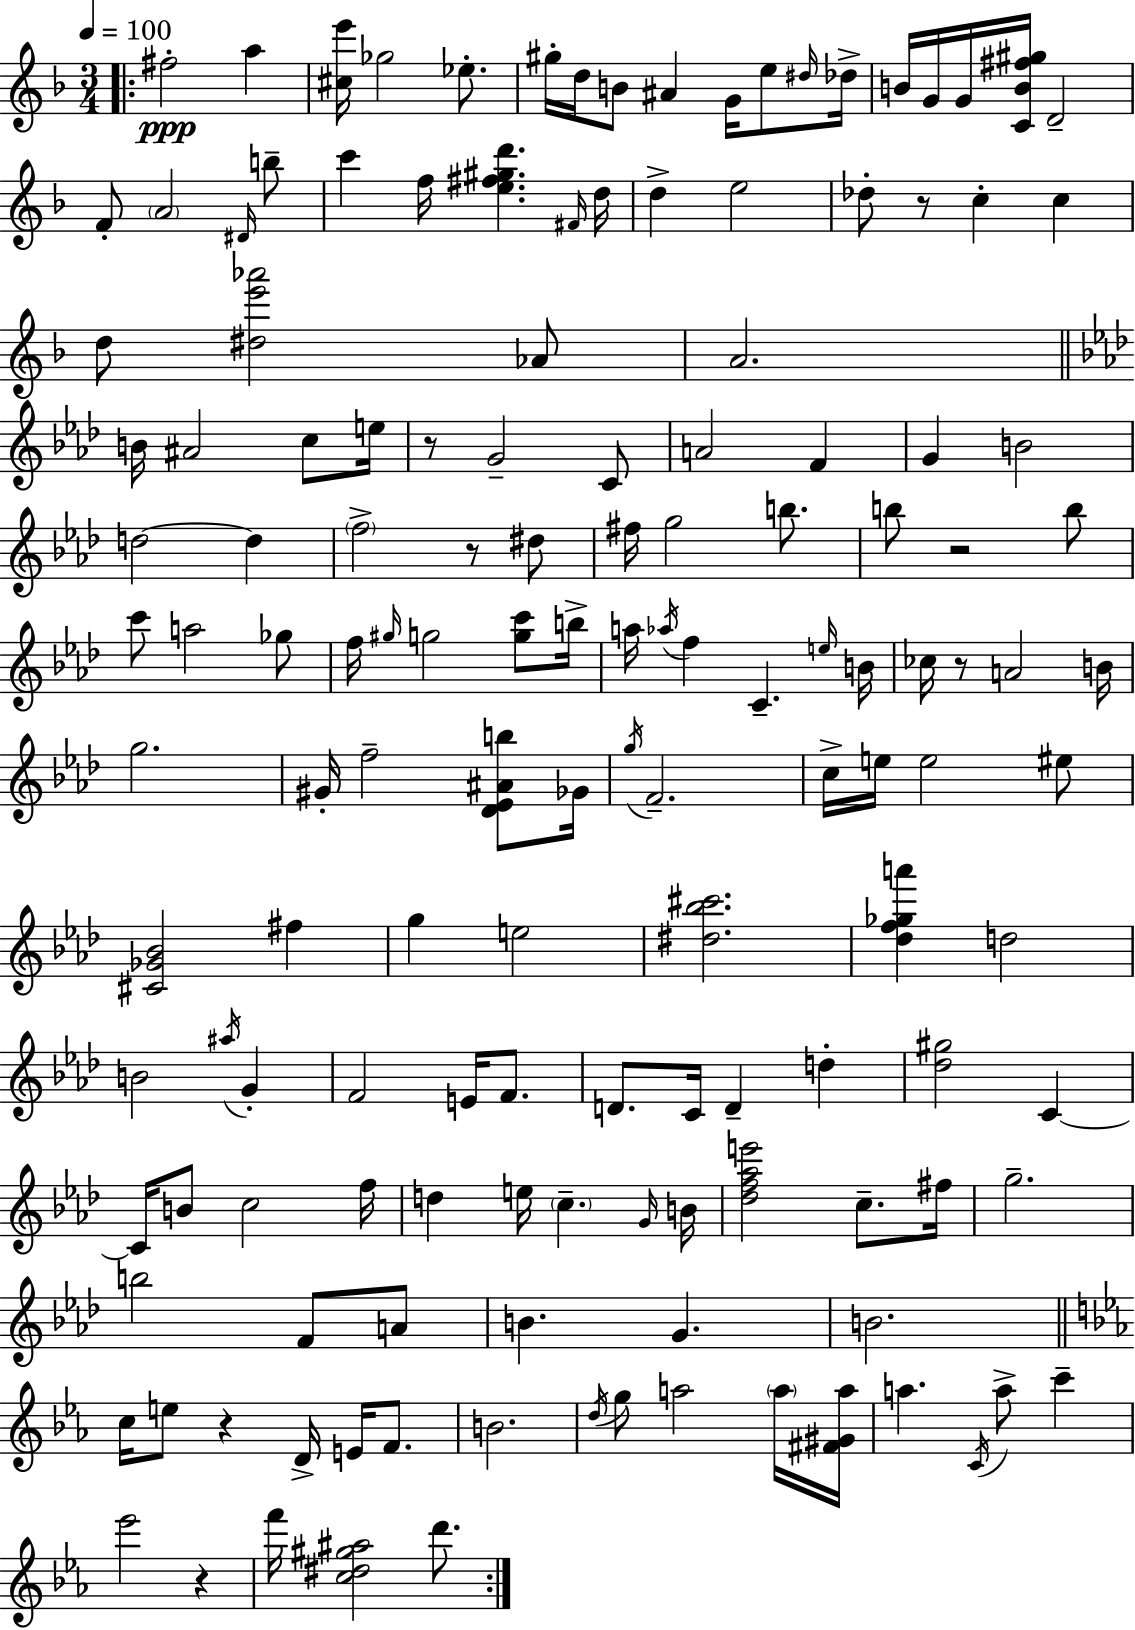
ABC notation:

X:1
T:
M:3/4
L:1/8
Q:1/4=100
K:F
|: !ppp!.^f4 a2 | [^ce']/2 _g4 ._e3/2 | .^g/2 d/2 =B ^A2 =G/2 e {^d/2} !accent!_d/2 | =B/2 G/2 G/2 [C=B^f^g]/2 !tenuto!D4 |
.F A4 {^D/2} !tenuto!=b | c'2 f/2 [e^f^gd']3 {^F/2} d/2 | !accent!d2 e4 | ._d z .c2 c2 |
d [^de'_a']4 _A | A6 ||
K:Ab
=B/2 ^A4 c =e/2 | z !tenuto!G4 C | =A4 F2 | G2 =B4 |
=d4- =d2 | !accent!f4 z ^d | ^f/2 g4 =b3/2 | =b z4 =b |
c' =a4 _g | f/2 {^g/2} =g4 [=gc'] !accent!=b/2 | =a/2 {/_a/2} f2 !tenuto!C3 {=e/2} =B/2 | _c/2 z =A4 =B/2 |
g6 | .^G/2 !tenuto!f4 [DE^A=b] _G/2 | {/g/2} !tenuto!F6 | !accent!c/2 =e/2 =e4 ^e |
[^C_GB]4 ^f2 | g2 =e4 | [^db^c']6 | [df_g=a']2 =d4 |
=B4 {/^a/2} .G2 | F4 =E/2 F3/2 | =D3/2 C/2 !tenuto!=D2 .=d2 | [d^g]4 C2- |
C/2 =B c4 f/2 | =d2 =e/2 !tenuto!c3 {G/2} =B/2 | [dfa=e']4 !tenuto!c3/2 ^f/2 | !tenuto!g6 |
=b4 F =A | =B3 G3 | =B6 ||
K:Cm
c/2 =e z2 !accent!D/2 =E/2 F3/2 | =B6 | {/d/2} g =a4 =a/2 [^F^G=a]/2 | =a3 {/C/2} !accent!=a !tenuto!c'2 |
e'4 z2 | f'/2 [c^d^g^a]4 =d'3/2 :|